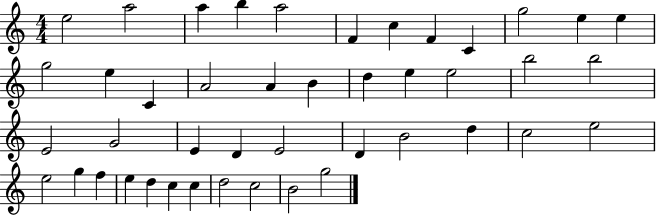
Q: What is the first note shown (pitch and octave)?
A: E5